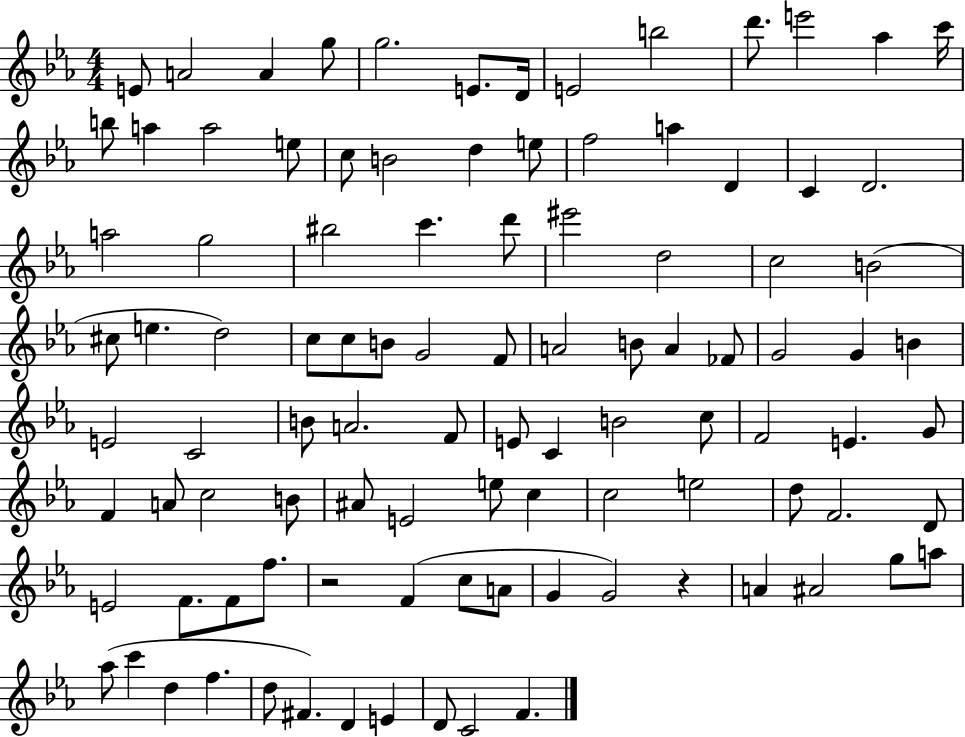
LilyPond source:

{
  \clef treble
  \numericTimeSignature
  \time 4/4
  \key ees \major
  e'8 a'2 a'4 g''8 | g''2. e'8. d'16 | e'2 b''2 | d'''8. e'''2 aes''4 c'''16 | \break b''8 a''4 a''2 e''8 | c''8 b'2 d''4 e''8 | f''2 a''4 d'4 | c'4 d'2. | \break a''2 g''2 | bis''2 c'''4. d'''8 | eis'''2 d''2 | c''2 b'2( | \break cis''8 e''4. d''2) | c''8 c''8 b'8 g'2 f'8 | a'2 b'8 a'4 fes'8 | g'2 g'4 b'4 | \break e'2 c'2 | b'8 a'2. f'8 | e'8 c'4 b'2 c''8 | f'2 e'4. g'8 | \break f'4 a'8 c''2 b'8 | ais'8 e'2 e''8 c''4 | c''2 e''2 | d''8 f'2. d'8 | \break e'2 f'8. f'8 f''8. | r2 f'4( c''8 a'8 | g'4 g'2) r4 | a'4 ais'2 g''8 a''8 | \break aes''8( c'''4 d''4 f''4. | d''8 fis'4.) d'4 e'4 | d'8 c'2 f'4. | \bar "|."
}